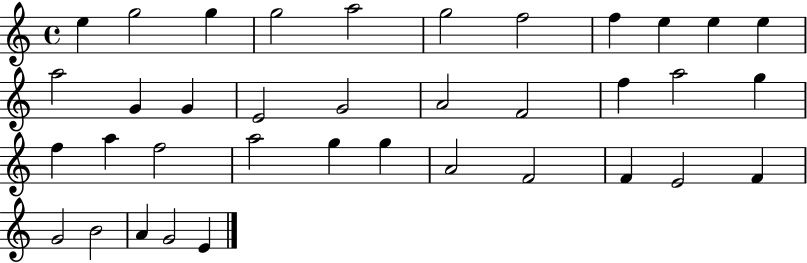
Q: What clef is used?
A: treble